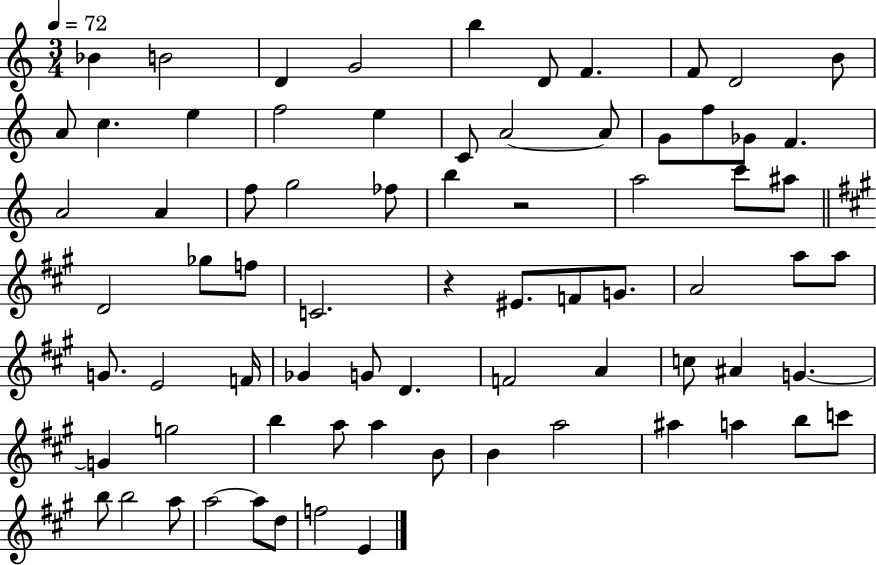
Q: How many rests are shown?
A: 2